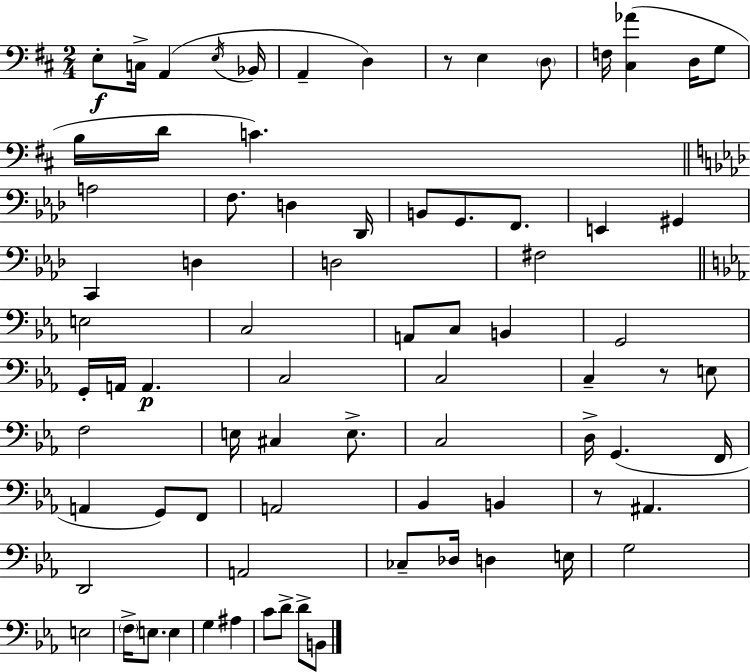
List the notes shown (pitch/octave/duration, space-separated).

E3/e C3/s A2/q {E3/s} Bb2/s A2/q D3/q R/e E3/q D3/e F3/s [C#3,Ab4]/q D3/s G3/e B3/s D4/s C4/q. A3/h F3/e. D3/q Db2/s B2/e G2/e. F2/e. E2/q G#2/q C2/q D3/q D3/h F#3/h E3/h C3/h A2/e C3/e B2/q G2/h G2/s A2/s A2/q. C3/h C3/h C3/q R/e E3/e F3/h E3/s C#3/q E3/e. C3/h D3/s G2/q. F2/s A2/q G2/e F2/e A2/h Bb2/q B2/q R/e A#2/q. D2/h A2/h Cb3/e Db3/s D3/q E3/s G3/h E3/h F3/s E3/e. E3/q G3/q A#3/q C4/e D4/e D4/e B2/e